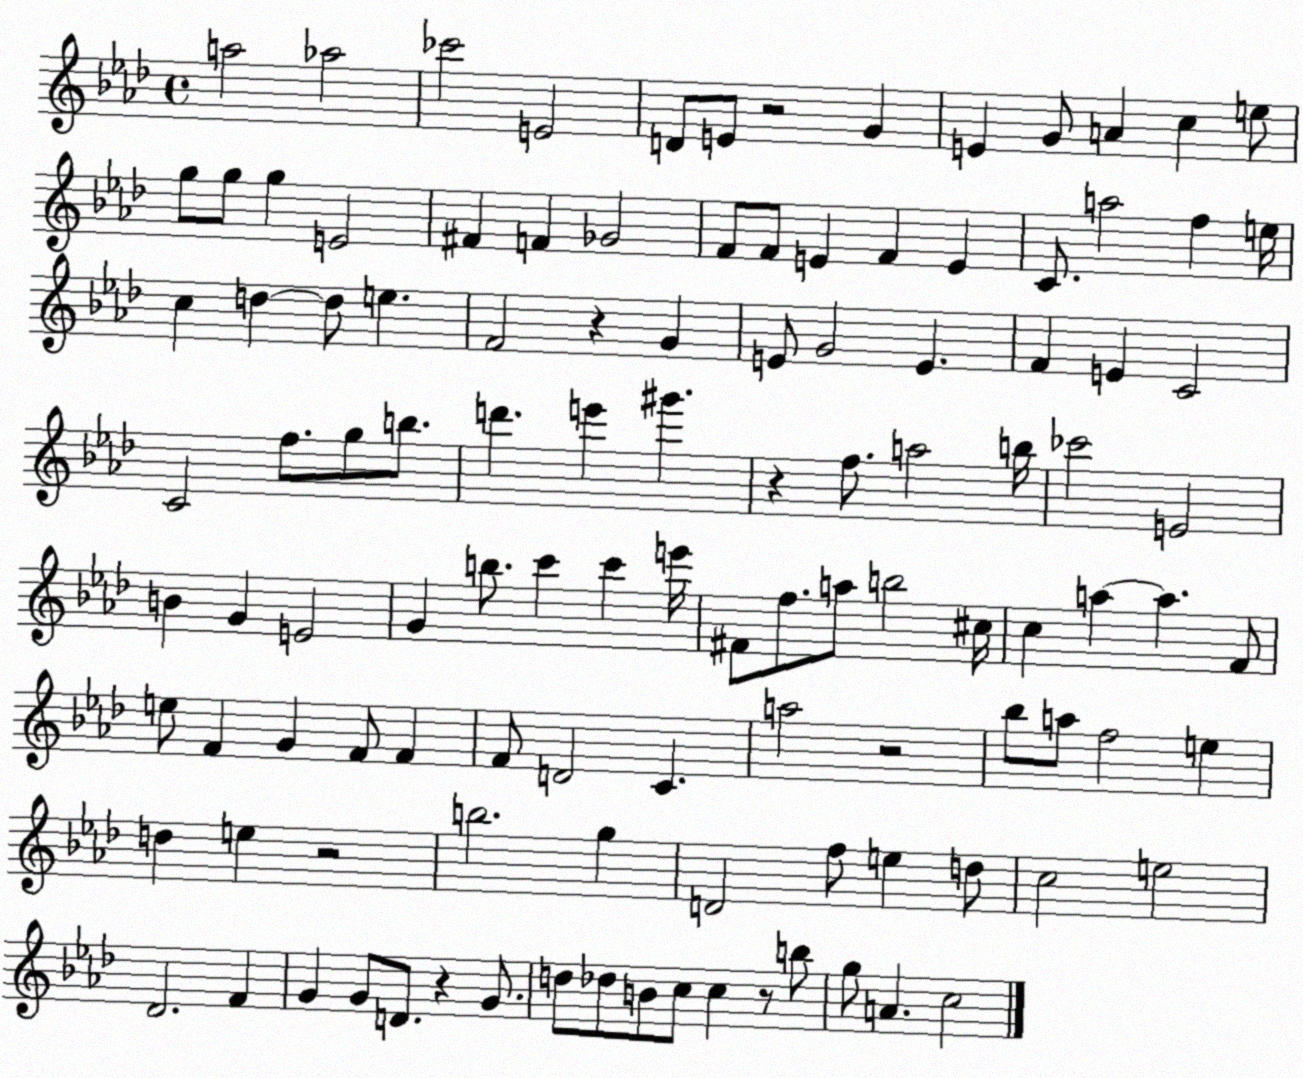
X:1
T:
M:C
L:1/8
K:Ab
=a4 _a4 | _c'4 =E4 | =D =E z4 G2 | =E2 G =A2 c2 =e |
g g g2 =E4 | ^F2 =F2 _G4 | F F =E2 F2 =E2 | C3/2 =a4 f2 =e/2 |
c2 =d2- =d =e3 | F4 z2 G2 | =E G4 =E3 | F2 =E2 C4 |
C4 f3/2 g =b3/2 | =d'3 =e'2 ^g'3 | z2 f3/2 =a4 =b/2 | _c'4 =E4 |
=B2 G2 =E4 | G2 =b3/2 c'2 c'2 =e'/2 | ^F =f3/2 =a =b4 ^c/2 | c2 =a2- =a3 F |
=e F2 G2 F F2 | F =D4 C3 | =a4 z4 | b =a f4 =e2 |
=d2 =e2 z4 | =b6 g2 | =D4 f =e2 =d | c4 =e4 |
D6 F2 | G2 G =D3/2 z2 G3/2 | =d _d =B c c2 z =b | g =A3 c4 |]